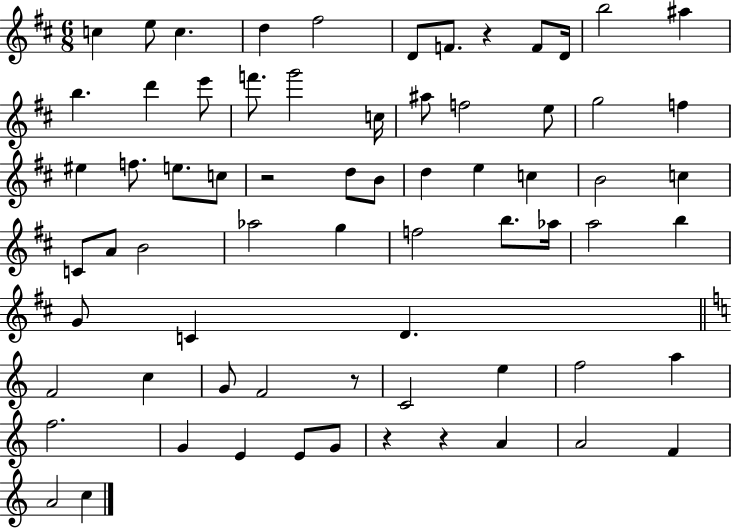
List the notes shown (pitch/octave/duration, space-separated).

C5/q E5/e C5/q. D5/q F#5/h D4/e F4/e. R/q F4/e D4/s B5/h A#5/q B5/q. D6/q E6/e F6/e. G6/h C5/s A#5/e F5/h E5/e G5/h F5/q E#5/q F5/e. E5/e. C5/e R/h D5/e B4/e D5/q E5/q C5/q B4/h C5/q C4/e A4/e B4/h Ab5/h G5/q F5/h B5/e. Ab5/s A5/h B5/q G4/e C4/q D4/q. F4/h C5/q G4/e F4/h R/e C4/h E5/q F5/h A5/q F5/h. G4/q E4/q E4/e G4/e R/q R/q A4/q A4/h F4/q A4/h C5/q